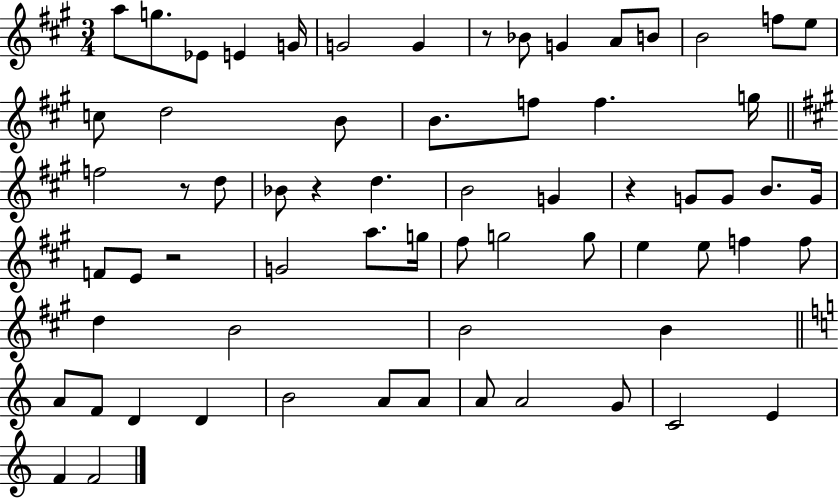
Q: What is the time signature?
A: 3/4